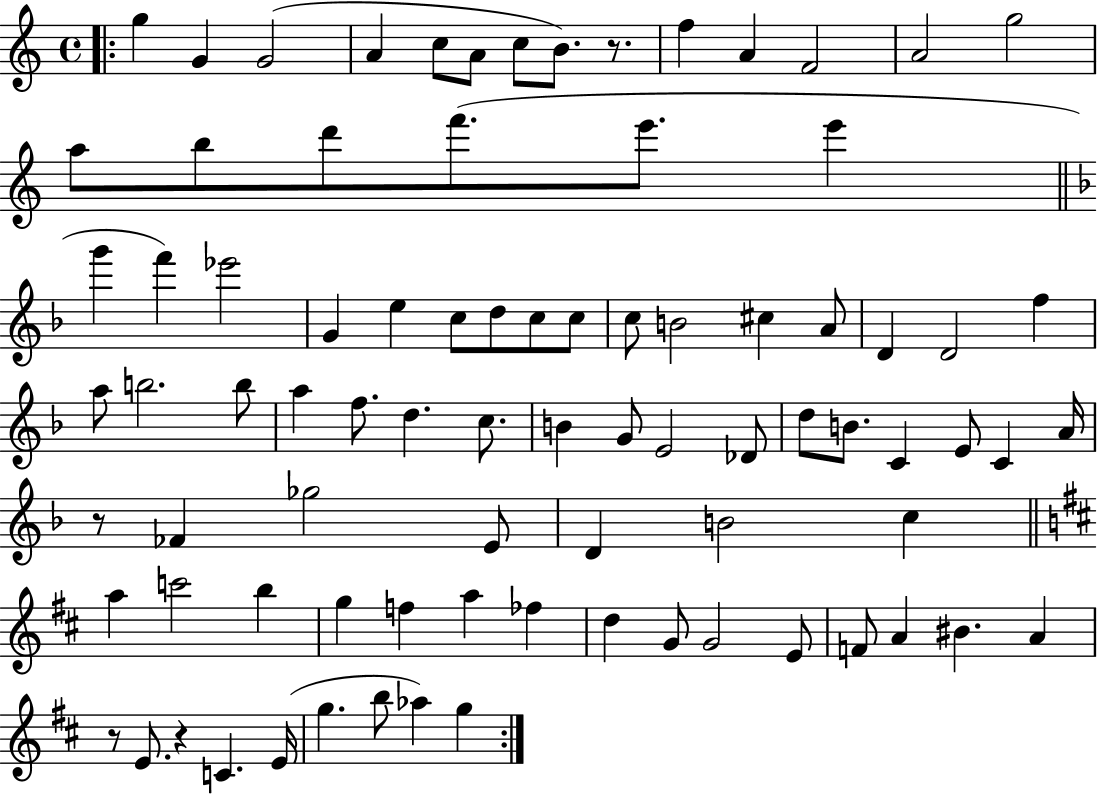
{
  \clef treble
  \time 4/4
  \defaultTimeSignature
  \key c \major
  \repeat volta 2 { \bar ".|:" g''4 g'4 g'2( | a'4 c''8 a'8 c''8 b'8.) r8. | f''4 a'4 f'2 | a'2 g''2 | \break a''8 b''8 d'''8 f'''8.( e'''8. e'''4 | \bar "||" \break \key d \minor g'''4 f'''4) ees'''2 | g'4 e''4 c''8 d''8 c''8 c''8 | c''8 b'2 cis''4 a'8 | d'4 d'2 f''4 | \break a''8 b''2. b''8 | a''4 f''8. d''4. c''8. | b'4 g'8 e'2 des'8 | d''8 b'8. c'4 e'8 c'4 a'16 | \break r8 fes'4 ges''2 e'8 | d'4 b'2 c''4 | \bar "||" \break \key d \major a''4 c'''2 b''4 | g''4 f''4 a''4 fes''4 | d''4 g'8 g'2 e'8 | f'8 a'4 bis'4. a'4 | \break r8 e'8. r4 c'4. e'16( | g''4. b''8 aes''4) g''4 | }
}